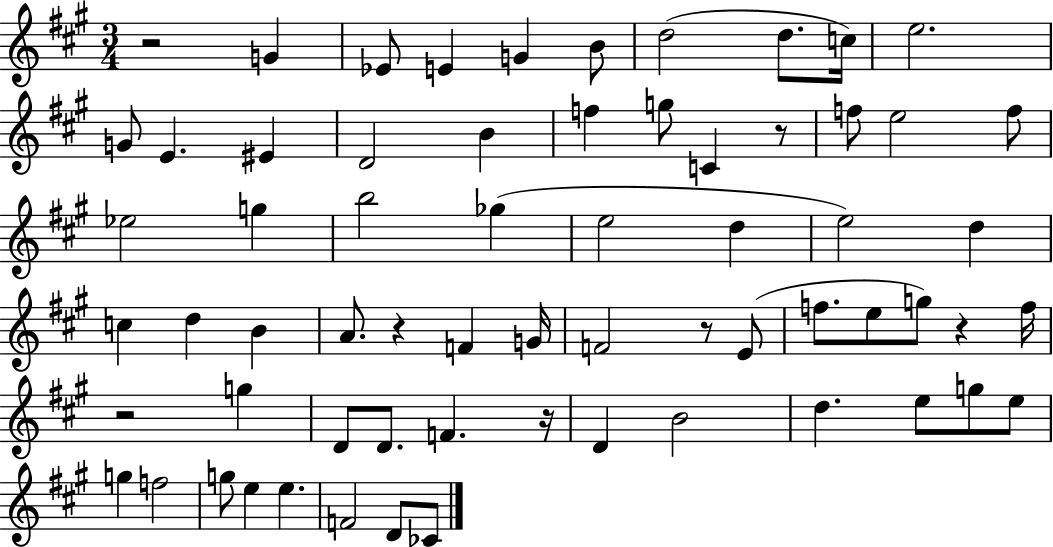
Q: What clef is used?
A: treble